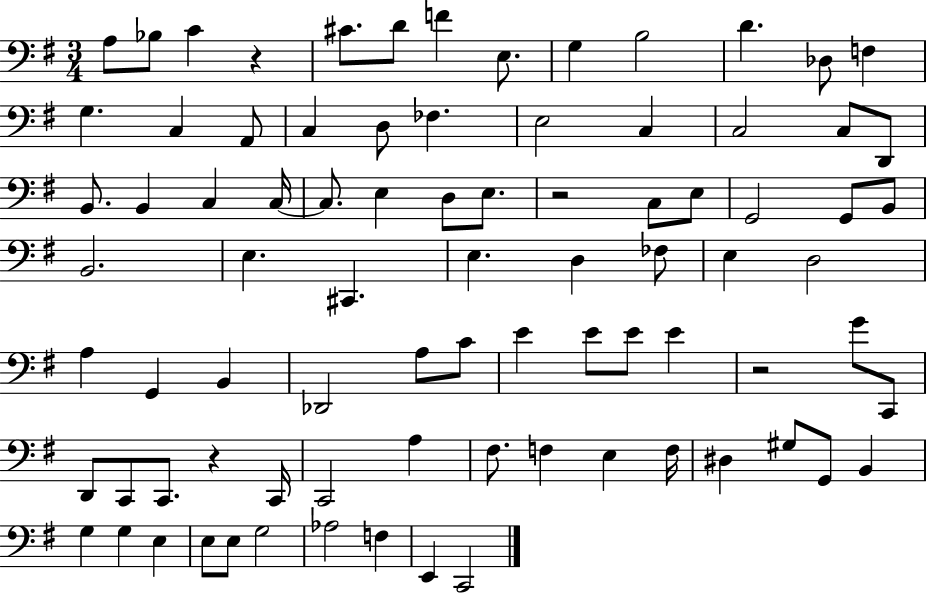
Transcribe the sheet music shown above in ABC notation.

X:1
T:
M:3/4
L:1/8
K:G clef=bass
A, _B, C2 z2 | ^C3/2 D =F2 E,3/2 | G,2 B,4 | D3 _D, =F,2 |
G,3 C,2 A,, | C,2 D, _F,3 | E,4 C,2 | C,4 C, D,, |
B,,3/2 B,,2 C,2 C,/2- | C,3/2 E,2 D, E,3/2 | z4 C, E, | G,,4 G,, B,, |
B,,6 | E,3 ^C,,3 | E,3 D,2 _F, | E,2 D,4 |
A,2 G,,2 B,,2 | _D,,4 A, C | E2 E E E2 | z4 G C,, |
D,, C,, C,,3/2 z2 C,,/2 | C,,4 A,2 | F,3/2 =F,2 E,2 =F,/2 | ^D,2 ^G, =G,, B,,2 |
G,2 G,2 E,2 | E, E, G,4 | _A,4 =F,2 | E,,2 C,,4 |]